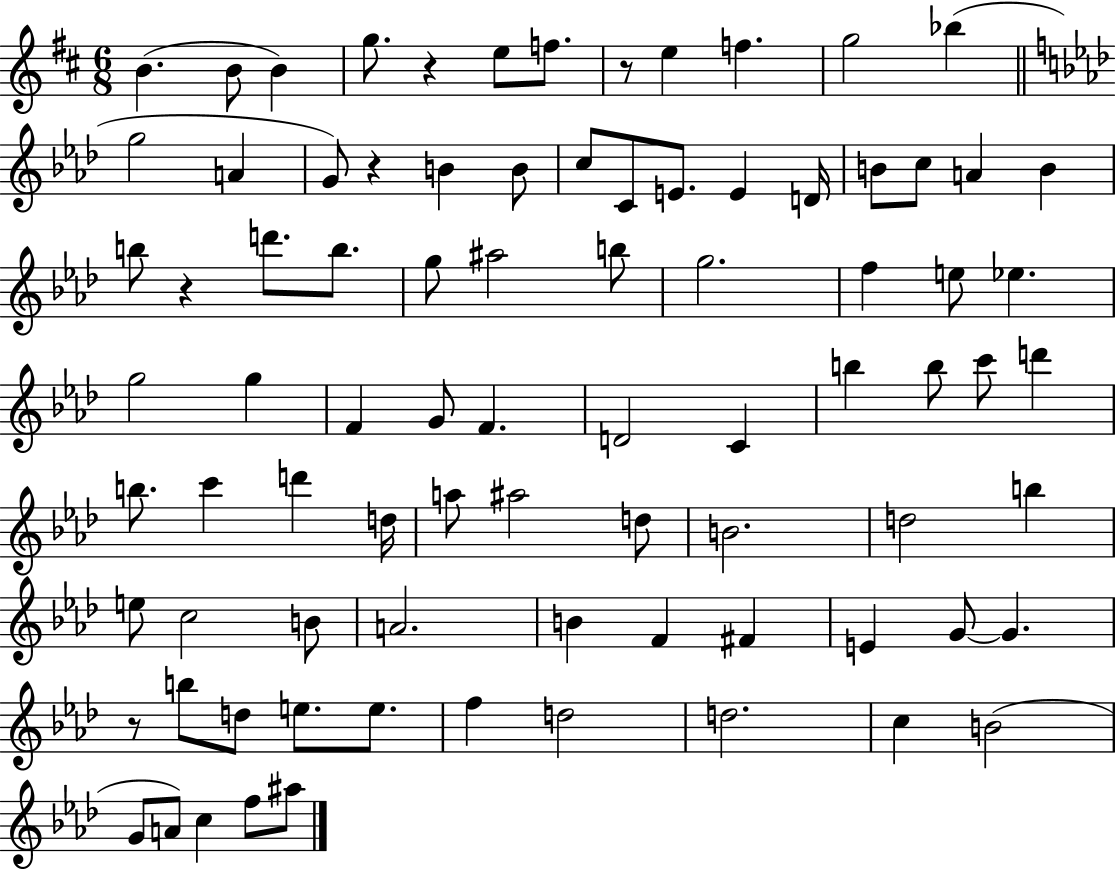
X:1
T:
M:6/8
L:1/8
K:D
(B3 B B2) | g3/2 z2 e =f3/2 | z e2 =f3 | g4 (_b2 ||
K:Fm
g4 =A2 | G) z2 =B2 =B | c C =E3/2 =E2 =D/2 | =B c =A2 =B2 |
=b z2 =d'3/2 =b3/2 | g ^a4 =b | g6 | f2 =e _e3 |
g4 g2 | F2 G F3 | =D4 C2 | =b2 =b c' =d'2 |
=b3/2 c'2 =d'2 =d/2 | =a ^a4 =d | =B6 | =d4 =b2 |
=e c4 =B | =A6 | =B2 F2 ^F2 | =E2 G- G3 |
z =b =d =e3/2 =e3/2 | f2 =d4 | =d6 | c2 (=B4 |
G =A) c2 f ^a |]